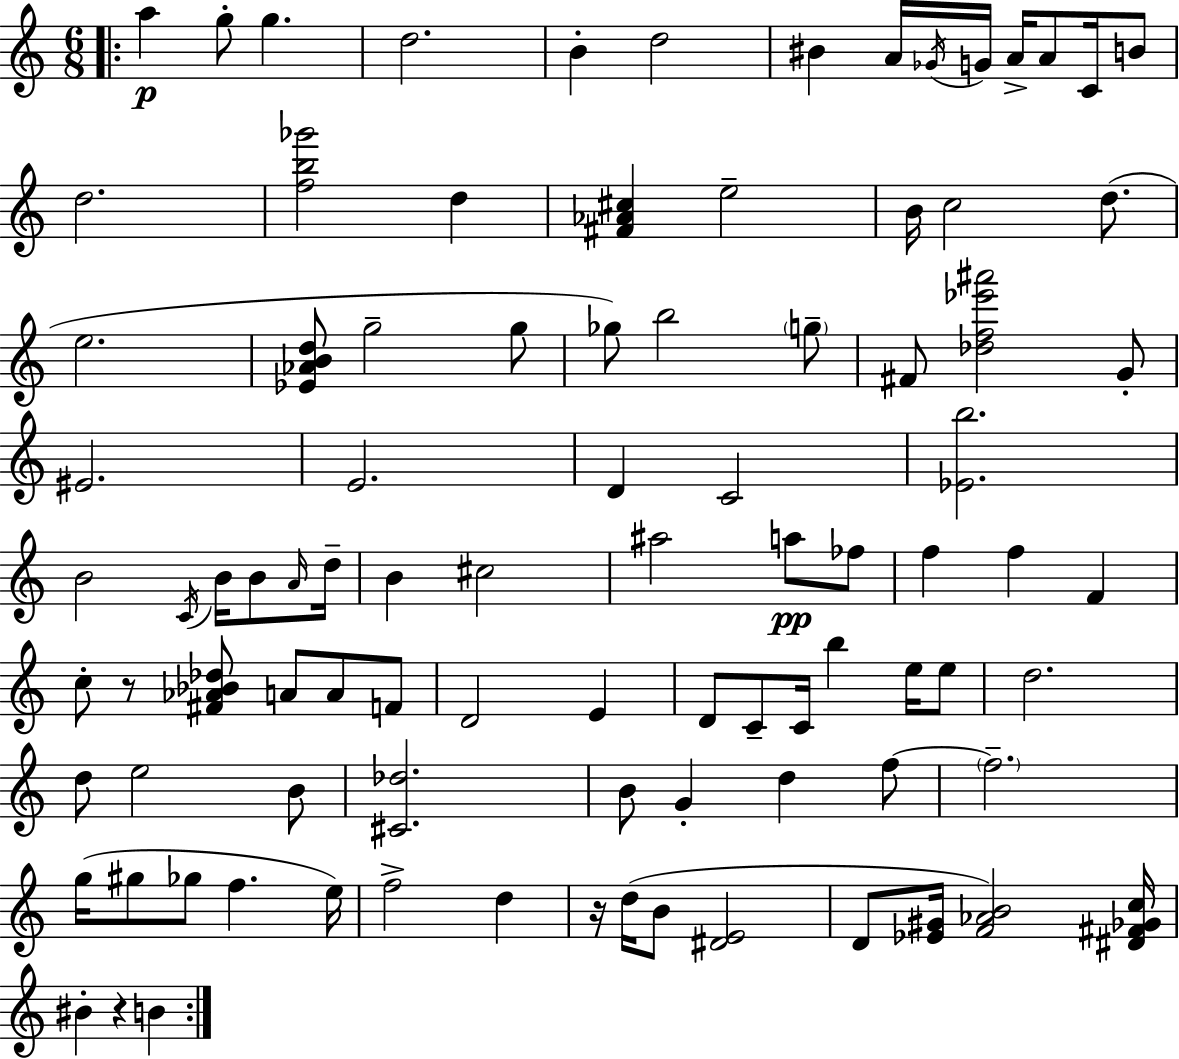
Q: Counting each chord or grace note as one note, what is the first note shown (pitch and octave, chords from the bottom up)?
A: A5